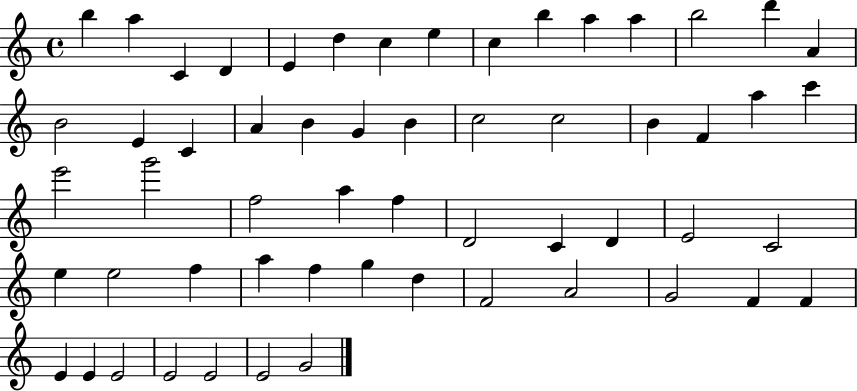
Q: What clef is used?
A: treble